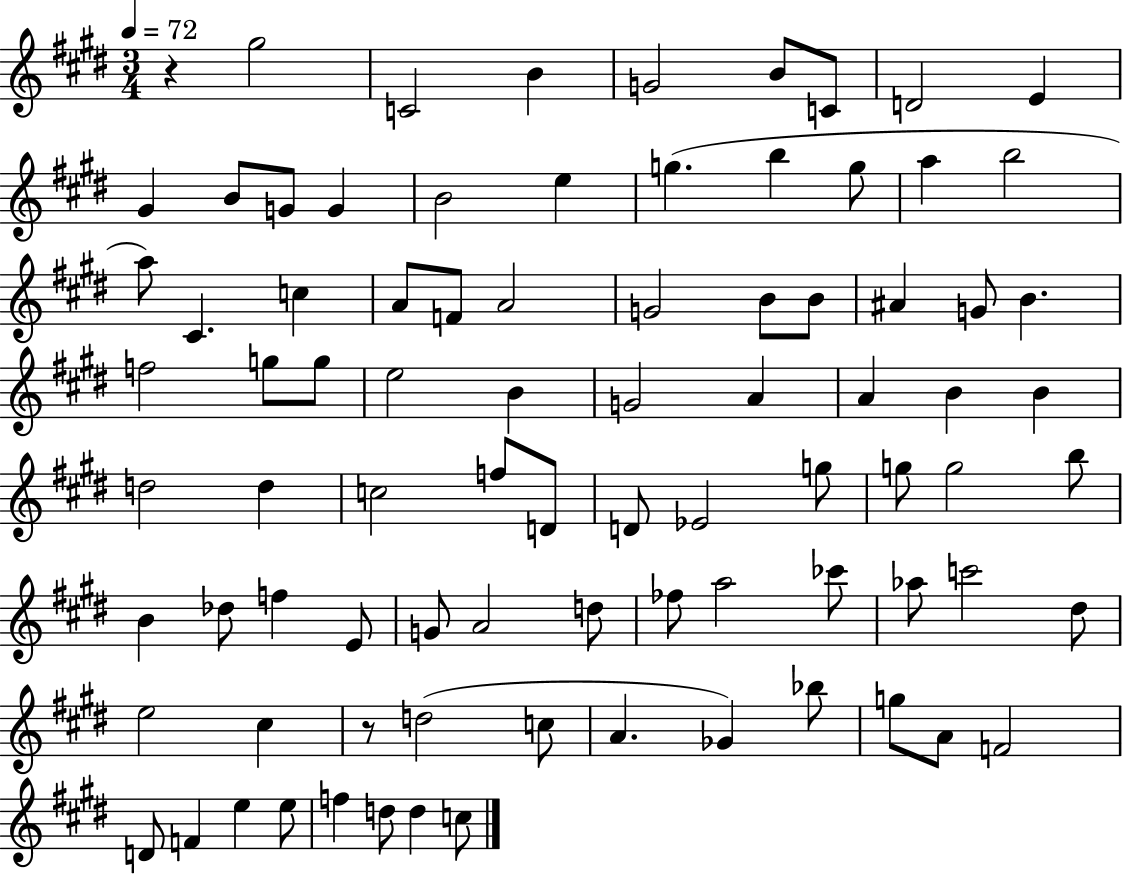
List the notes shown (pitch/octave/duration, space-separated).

R/q G#5/h C4/h B4/q G4/h B4/e C4/e D4/h E4/q G#4/q B4/e G4/e G4/q B4/h E5/q G5/q. B5/q G5/e A5/q B5/h A5/e C#4/q. C5/q A4/e F4/e A4/h G4/h B4/e B4/e A#4/q G4/e B4/q. F5/h G5/e G5/e E5/h B4/q G4/h A4/q A4/q B4/q B4/q D5/h D5/q C5/h F5/e D4/e D4/e Eb4/h G5/e G5/e G5/h B5/e B4/q Db5/e F5/q E4/e G4/e A4/h D5/e Fb5/e A5/h Cb6/e Ab5/e C6/h D#5/e E5/h C#5/q R/e D5/h C5/e A4/q. Gb4/q Bb5/e G5/e A4/e F4/h D4/e F4/q E5/q E5/e F5/q D5/e D5/q C5/e